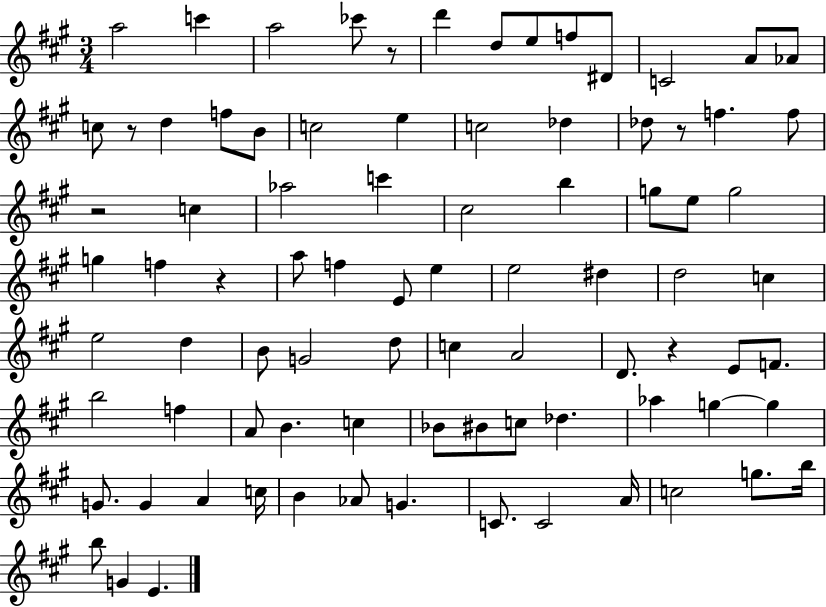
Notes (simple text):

A5/h C6/q A5/h Cb6/e R/e D6/q D5/e E5/e F5/e D#4/e C4/h A4/e Ab4/e C5/e R/e D5/q F5/e B4/e C5/h E5/q C5/h Db5/q Db5/e R/e F5/q. F5/e R/h C5/q Ab5/h C6/q C#5/h B5/q G5/e E5/e G5/h G5/q F5/q R/q A5/e F5/q E4/e E5/q E5/h D#5/q D5/h C5/q E5/h D5/q B4/e G4/h D5/e C5/q A4/h D4/e. R/q E4/e F4/e. B5/h F5/q A4/e B4/q. C5/q Bb4/e B#4/e C5/e Db5/q. Ab5/q G5/q G5/q G4/e. G4/q A4/q C5/s B4/q Ab4/e G4/q. C4/e. C4/h A4/s C5/h G5/e. B5/s B5/e G4/q E4/q.